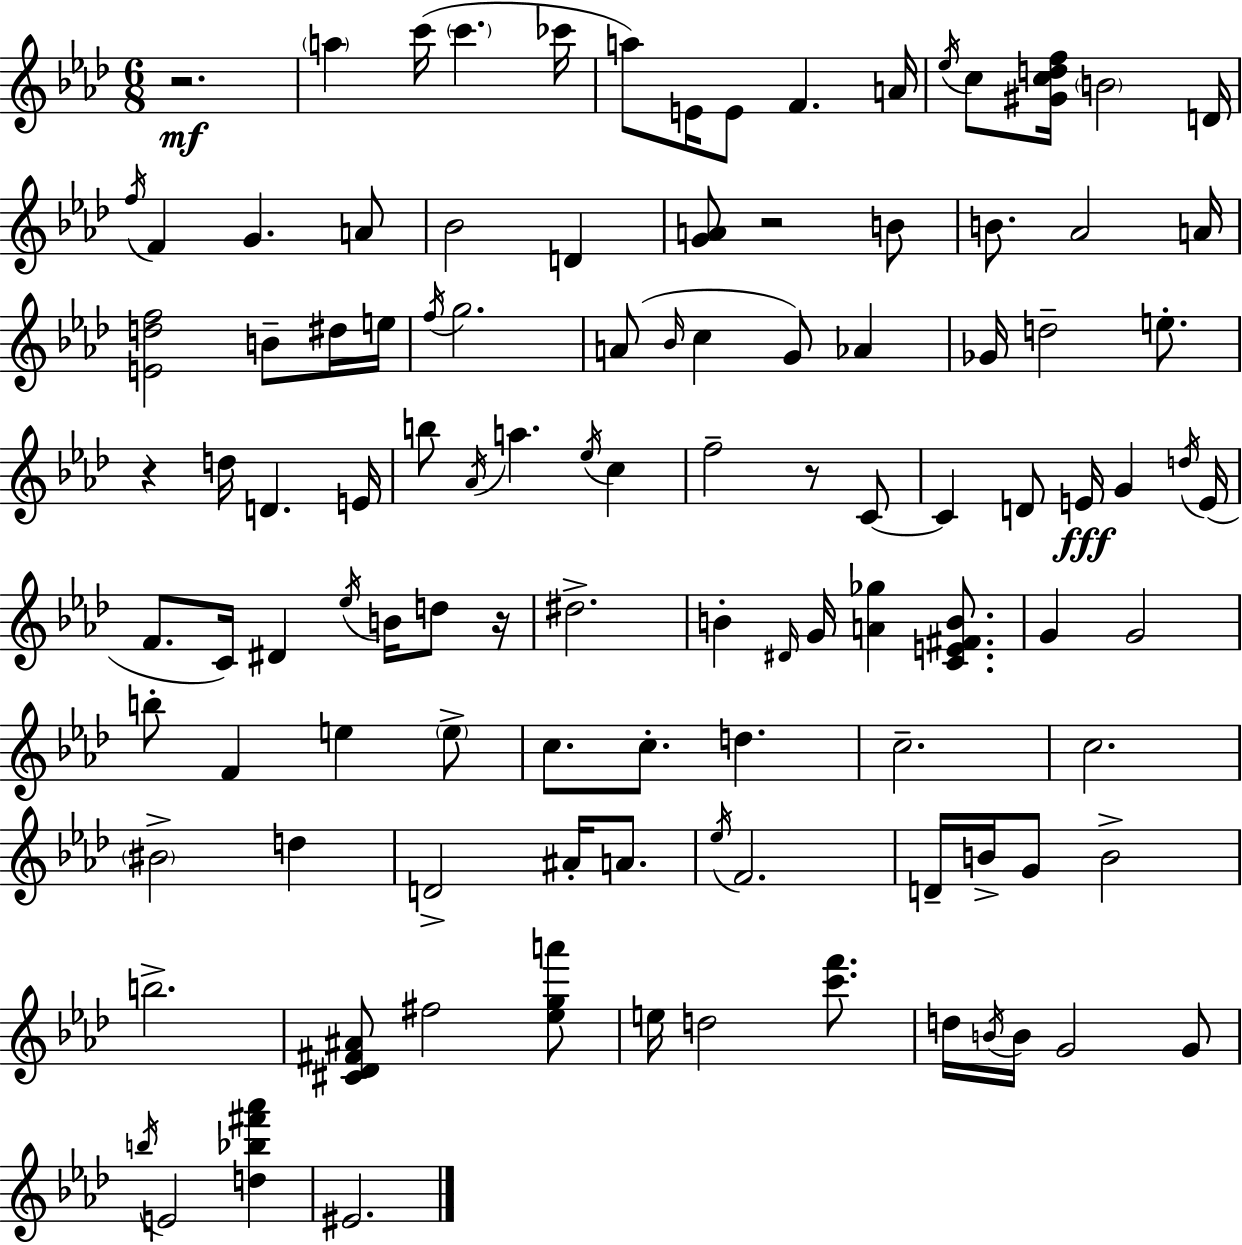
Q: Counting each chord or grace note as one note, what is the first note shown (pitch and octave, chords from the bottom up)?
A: A5